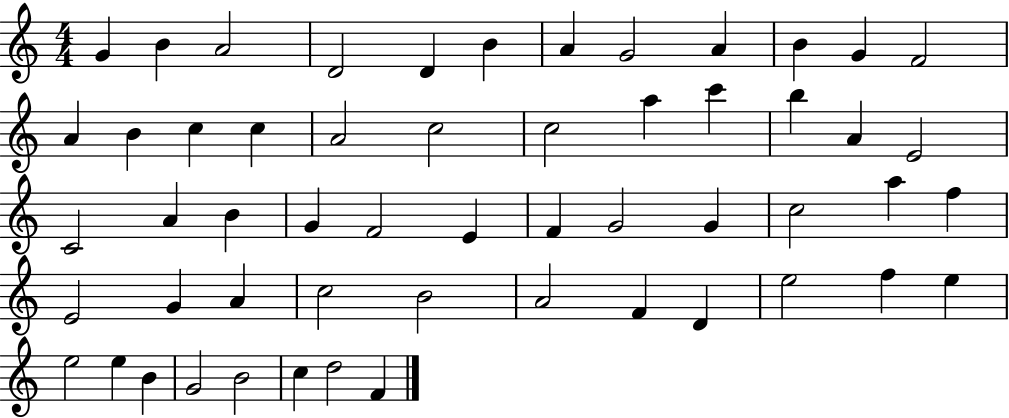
X:1
T:
M:4/4
L:1/8
K:C
G2 B2 A4 | D4 D2 B2 | A2 G4 A2 | B2 G2 F4 |
A2 B2 c2 c2 | A4 c4 | c4 a2 c'2 | b2 A2 E4 |
C4 A2 B2 | G2 F4 E2 | F2 G4 G2 | c4 a2 f2 |
E4 G2 A2 | c4 B4 | A4 F2 D2 | e4 f2 e2 |
e4 e2 B2 | G4 B4 | c2 d4 F2 |]